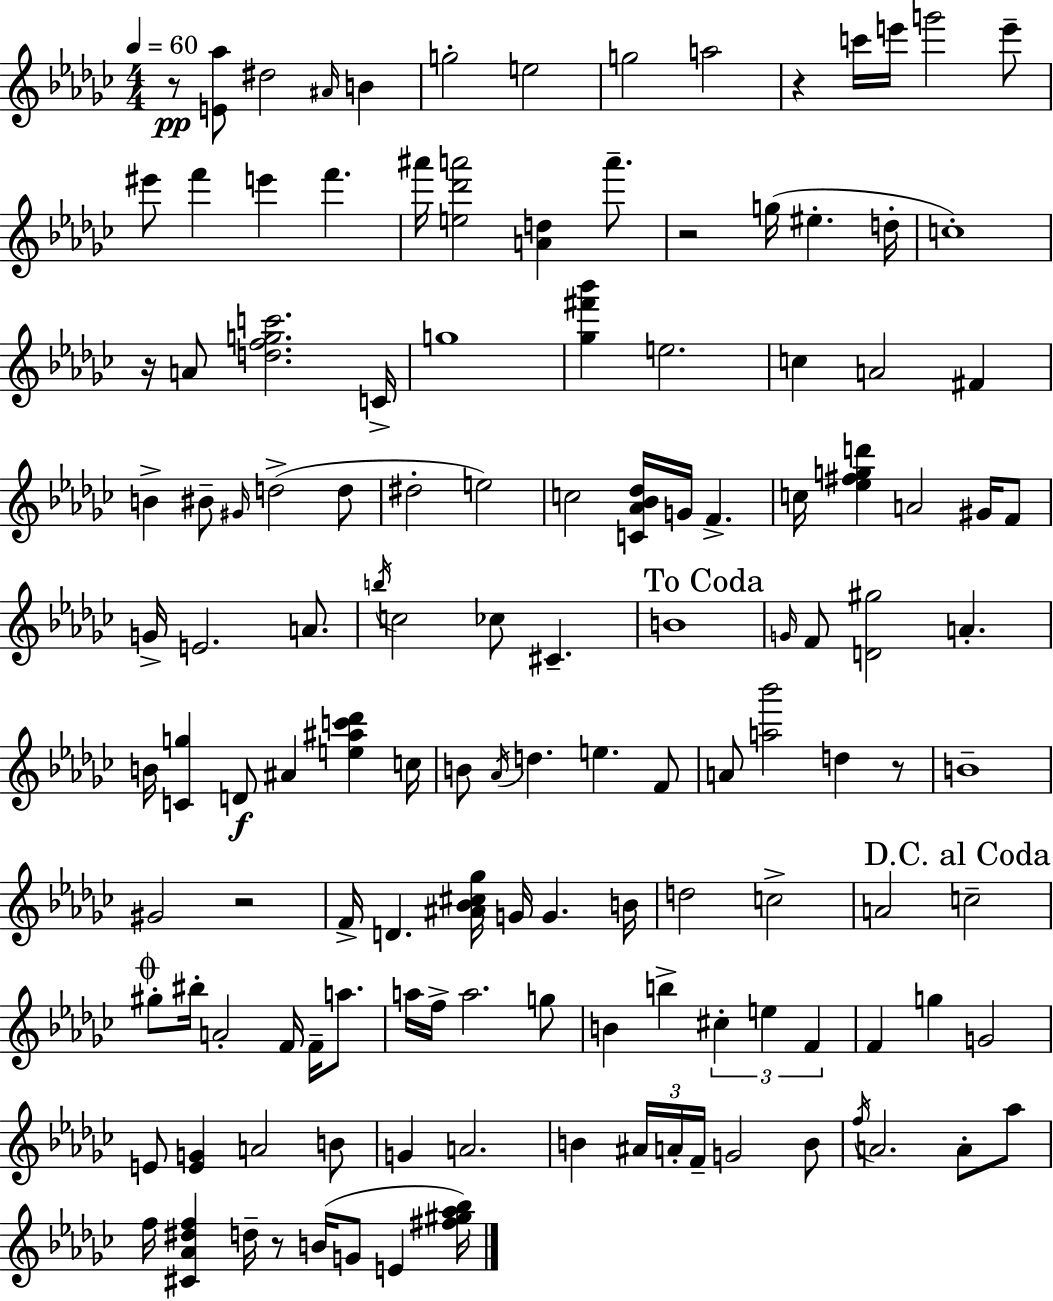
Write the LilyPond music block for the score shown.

{
  \clef treble
  \numericTimeSignature
  \time 4/4
  \key ees \minor
  \tempo 4 = 60
  r8\pp <e' aes''>8 dis''2 \grace { ais'16 } b'4 | g''2-. e''2 | g''2 a''2 | r4 c'''16 e'''16 g'''2 e'''8-- | \break eis'''8 f'''4 e'''4 f'''4. | ais'''16 <e'' des''' a'''>2 <a' d''>4 a'''8.-- | r2 g''16( eis''4.-. d''16-. | c''1-.) | \break r16 a'8 <d'' f'' g'' c'''>2. c'16-> | g''1 | <ges'' fis''' bes'''>4 e''2. | c''4 a'2 fis'4 | \break b'4-> bis'8-- \grace { gis'16 } d''2->( d''8 | dis''2-. e''2) | c''2 <c' aes' bes' des''>16 g'16 f'4.-> | c''16 <ees'' fis'' g'' d'''>4 a'2 gis'16 f'8 | \break g'16-> e'2. a'8. | \acciaccatura { b''16 } c''2 ces''8 cis'4.-- | b'1 | \once \override Score.RehearsalMark.break-visibility = #begin-of-line-invisible \once \override Score.RehearsalMark.self-alignment-X = #RIGHT \mark "To Coda" \grace { g'16 } f'8 <d' gis''>2 a'4.-. | \break b'16 <c' g''>4 d'8\f ais'4 <e'' ais'' c''' des'''>4 c''16 | b'8 \acciaccatura { aes'16 } d''4. e''4. f'8 | a'8 <a'' bes'''>2 d''4 r8 | b'1-- | \break gis'2 r2 | f'16-> d'4. <ais' bes' cis'' ges''>16 g'16 g'4. b'16 | d''2 c''2-> | a'2 c''2-- | \break \once \override Score.RehearsalMark.break-visibility = #begin-of-line-invisible \once \override Score.RehearsalMark.self-alignment-X = #RIGHT \mark "D.C. al Coda" <>^\markup { \musicglyph "scripts.coda" } gis''8-. bis''16-. a'2-. f'16 f'16-- a''8. | a''16 f''16-> a''2. g''8 | b'4 b''4-> \tuplet 3/2 { cis''4-. e''4 f'4 } | f'4 g''4 g'2 | \break e'8 <e' g'>4 a'2 b'8 | g'4 a'2. | b'4 \tuplet 3/2 { ais'16 a'16-. f'16-- } g'2 b'8 | \acciaccatura { f''16 } a'2. a'8-. aes''8 | \break f''16 <cis' aes' dis'' f''>4 d''16-- r8 b'16( g'8 e'4 <fis'' gis'' aes'' bes''>16) | \bar "|."
}